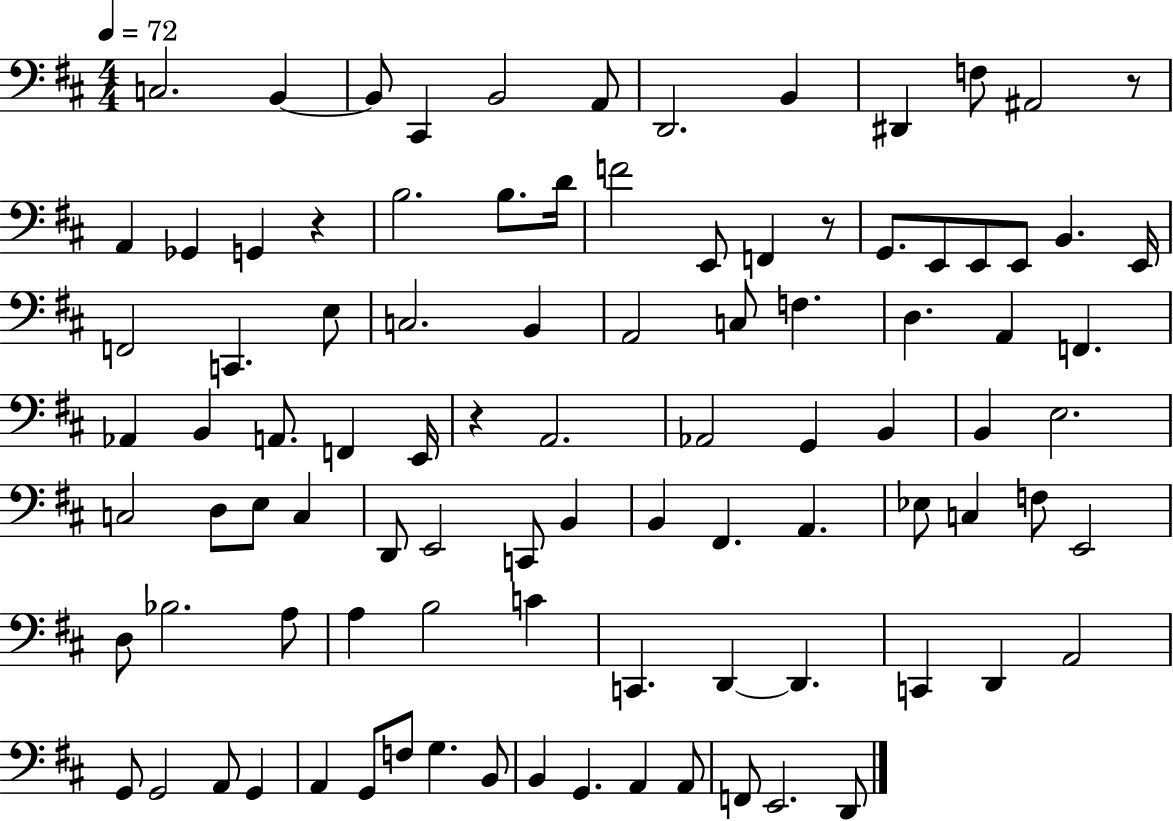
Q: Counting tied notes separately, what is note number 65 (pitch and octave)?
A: Bb3